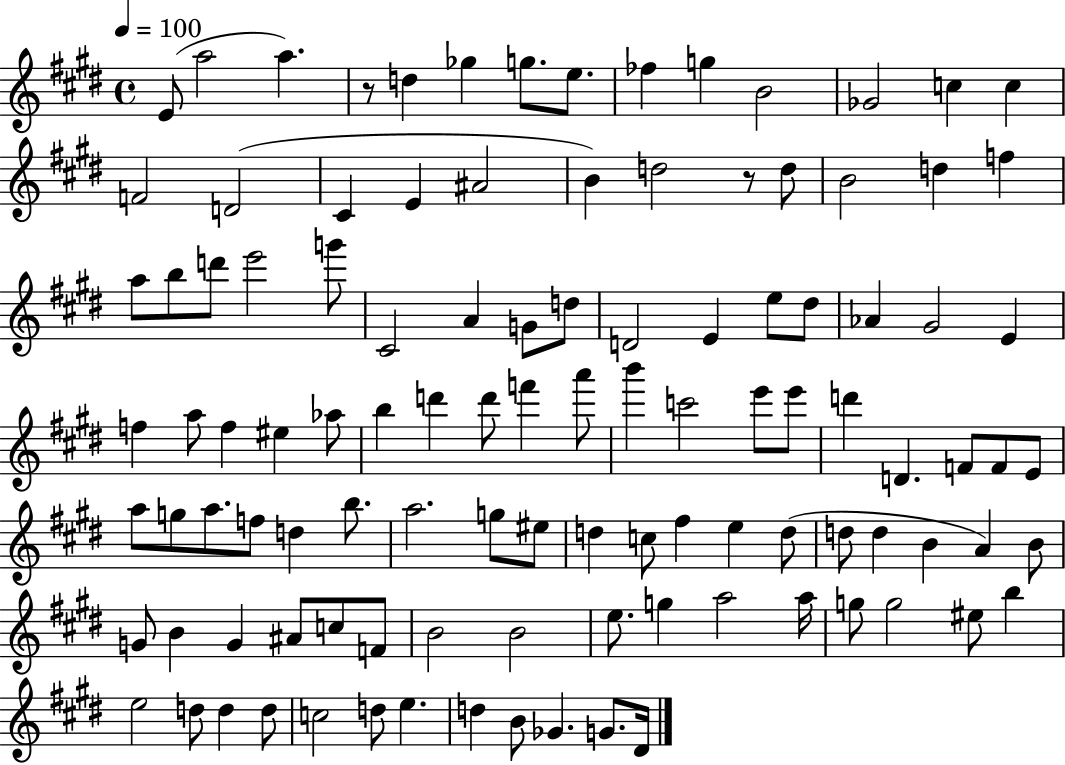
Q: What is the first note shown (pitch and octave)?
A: E4